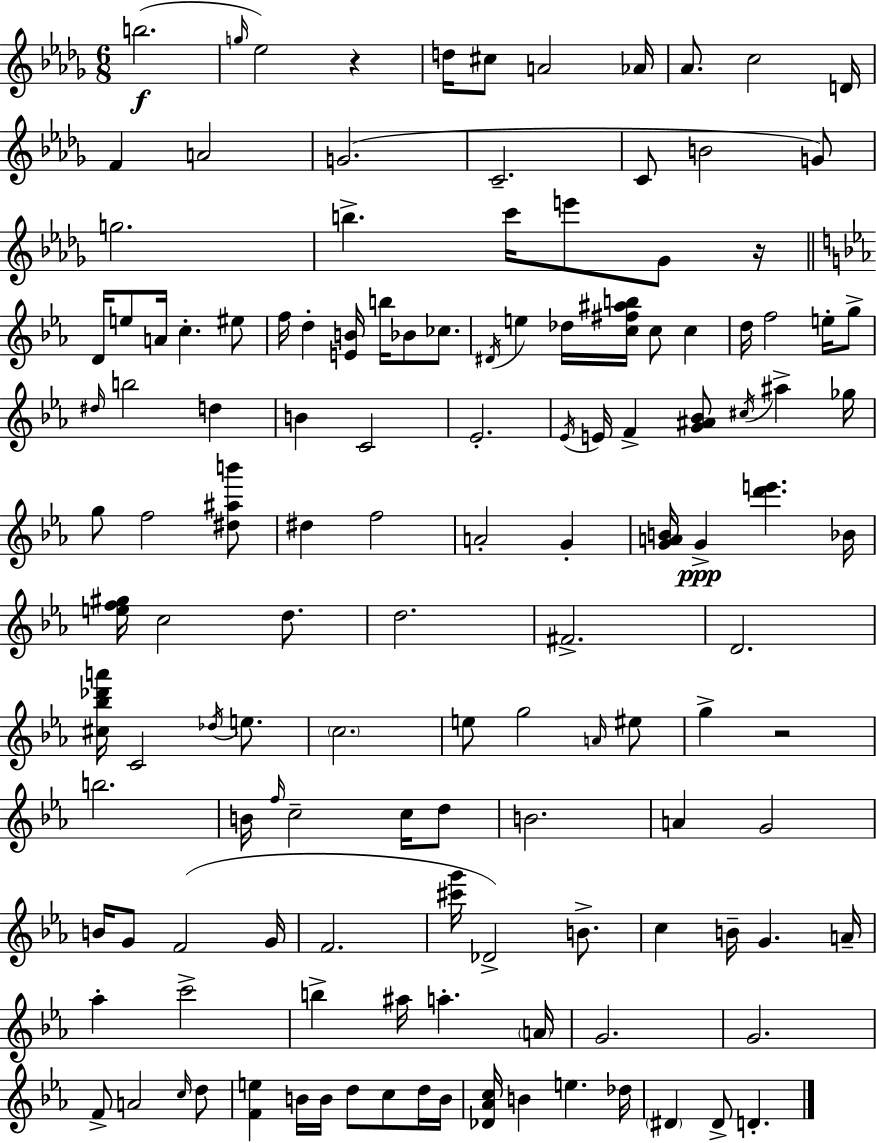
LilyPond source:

{
  \clef treble
  \numericTimeSignature
  \time 6/8
  \key bes \minor
  b''2.(\f | \grace { g''16 } ees''2) r4 | d''16 cis''8 a'2 aes'16 | aes'8. c''2 d'16 | \break f'4 a'2 | g'2.( | c'2.-- | c'8 b'2 g'8) | \break g''2. | b''4.-> c'''16 e'''8 ges'8 r16 | \bar "||" \break \key c \minor d'16 e''8 a'16 c''4.-. eis''8 | f''16 d''4-. <e' b'>16 b''16 bes'8 ces''8. | \acciaccatura { dis'16 } e''4 des''16 <c'' fis'' ais'' b''>16 c''8 c''4 | d''16 f''2 e''16-. g''8-> | \break \grace { dis''16 } b''2 d''4 | b'4 c'2 | ees'2.-. | \acciaccatura { ees'16 } e'16 f'4-> <g' ais' bes'>8 \acciaccatura { cis''16 } ais''4-> ges''16 | \break g''8 f''2 <dis'' ais'' b'''>8 | dis''4 f''2 | a'2-. g'4-. | <g' a' b'>16 g'4->\ppp <d''' e'''>4. bes'16 | \break <e'' f'' gis''>16 c''2 d''8. | d''2. | fis'2.-> | d'2. | \break <cis'' bes'' des''' a'''>16 c'2 \acciaccatura { des''16 } e''8. | \parenthesize c''2. | e''8 g''2 \grace { a'16 } eis''8 | g''4-> r2 | \break b''2. | b'16 \grace { f''16 } c''2-- c''16 d''8 | b'2. | a'4 g'2 | \break b'16 g'8 f'2( g'16 | f'2. | <cis''' g'''>16 des'2->) b'8.-> | c''4 b'16-- g'4. a'16-- | \break aes''4-. c'''2-> | b''4-> ais''16 a''4.-. \parenthesize a'16 | g'2. | g'2. | \break f'8-> a'2 \grace { c''16 } d''8 | <f' e''>4 b'16 b'16 d''8 c''8 d''16 b'16 | <des' aes' c''>16 b'4 e''4. des''16 | \parenthesize dis'4 dis'8-> d'4.-. | \break \bar "|."
}